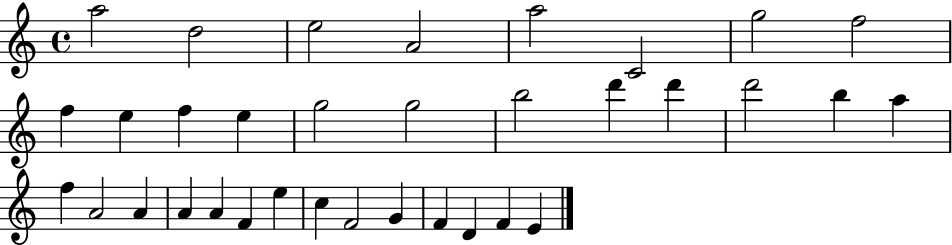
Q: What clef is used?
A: treble